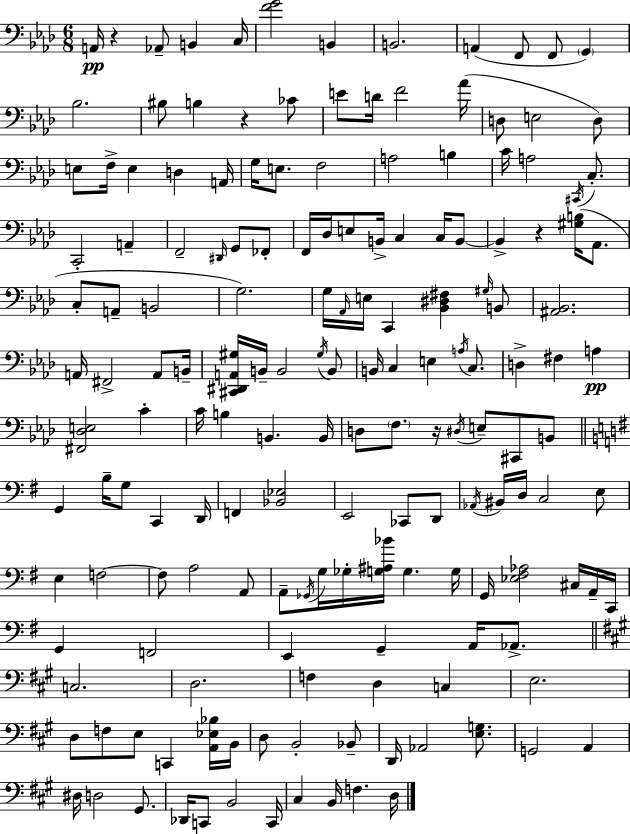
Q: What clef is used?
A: bass